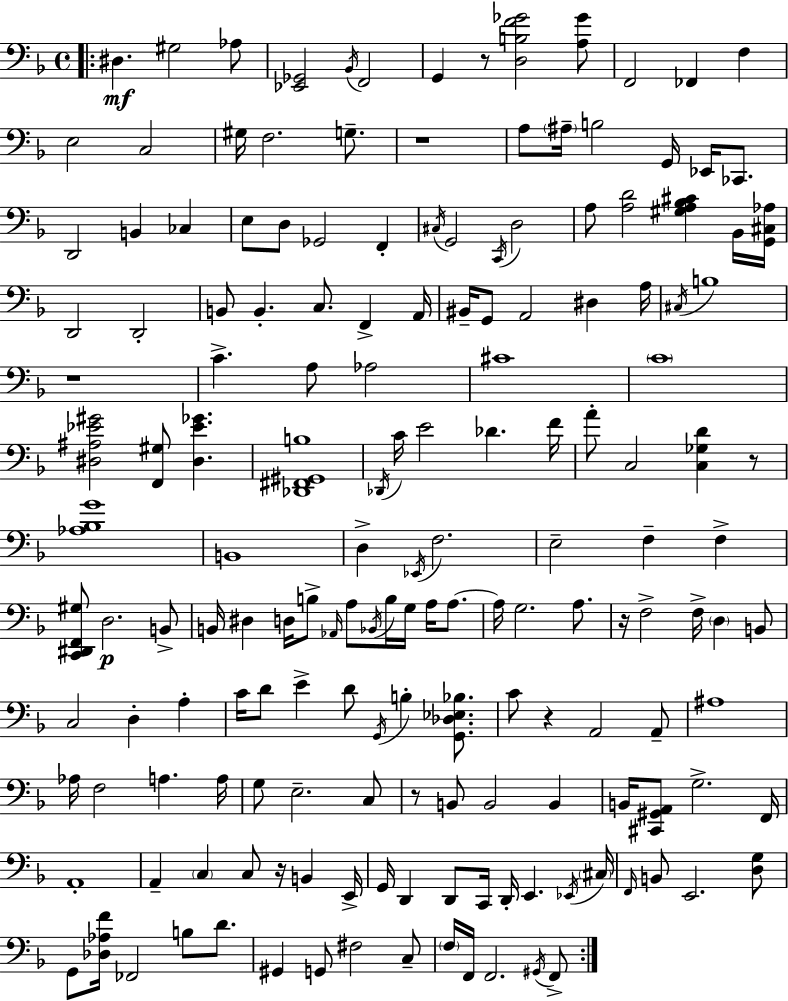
{
  \clef bass
  \time 4/4
  \defaultTimeSignature
  \key d \minor
  \repeat volta 2 { \bar ".|:" dis4.\mf gis2 aes8 | <ees, ges,>2 \acciaccatura { bes,16 } f,2 | g,4 r8 <d b f' ges'>2 <a ges'>8 | f,2 fes,4 f4 | \break e2 c2 | gis16 f2. g8.-- | r1 | a8 \parenthesize ais16-- b2 g,16 ees,16 ces,8. | \break d,2 b,4 ces4 | e8 d8 ges,2 f,4-. | \acciaccatura { cis16 } g,2 \acciaccatura { c,16 } d2 | a8 <a d'>2 <gis a bes cis'>4 bes,16 <g, cis aes>16 | \break d,2 d,2-. | b,8 b,4.-. c8. f,4-> a,16 | bis,16-- g,8 a,2 dis4 a16 | \acciaccatura { cis16 } b1 | \break r1 | c'4.-> a8 aes2 | cis'1 | \parenthesize c'1 | \break <dis ais ees' gis'>2 <f, gis>8 <dis ees' ges'>4. | <des, fis, gis, b>1 | \acciaccatura { des,16 } c'16 e'2 des'4. f'16 | a'8-. c2 <c ges d'>4 r8 | \break <aes bes g'>1 | b,1 | d4-> \acciaccatura { ees,16 } f2. | e2-- f4-- f4-> | \break <c, dis, f, gis>8 d2.\p b,8-> | b,16 dis4 d16 b8-> \grace { aes,16 } a8 \acciaccatura { bes,16 } b16 g16 a16 a8.~ | a16 g2. a8. | r16 f2-> f16-> \parenthesize d4 b,8 | \break c2 d4-. a4-. | c'16 d'8 e'4-> d'8 \acciaccatura { g,16 } b4-. <g, des ees bes>8. | c'8 r4 a,2 a,8-- | ais1 | \break aes16 f2 a4. a16 | g8 e2.-- c8 | r8 b,8 b,2 b,4 | b,16 <cis, gis, a,>8 g2.-> f,16 | \break a,1-. | a,4-- \parenthesize c4 c8 r16 b,4 e,16-> | g,16 d,4 d,8 c,16 d,16-. e,4. \acciaccatura { ees,16 } \parenthesize cis16 | \grace { f,16 } b,8 e,2. <d g>8 | \break g,8 <des aes f'>16 fes,2 b8 d'8. | gis,4 g,8 fis2 c8-- | \parenthesize f16 f,16 f,2. \acciaccatura { gis,16 } f,8-> | }
}